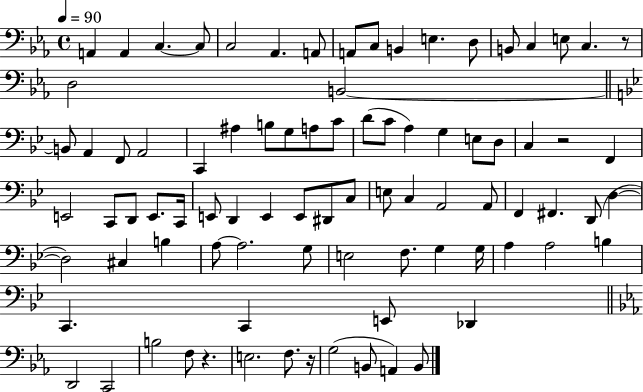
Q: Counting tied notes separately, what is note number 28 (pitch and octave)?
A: C4